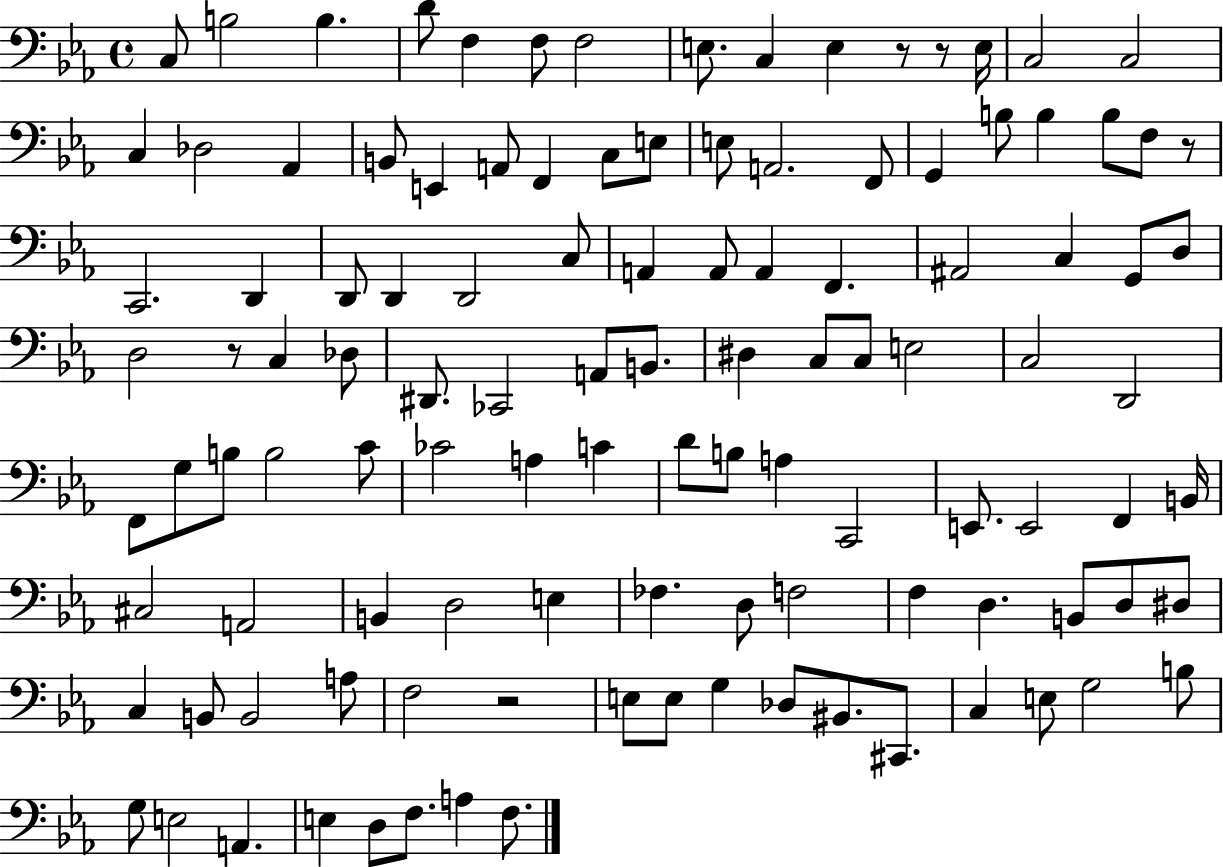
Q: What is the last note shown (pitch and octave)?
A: F3